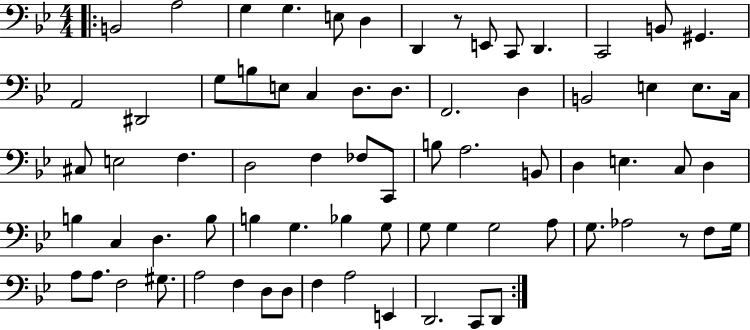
{
  \clef bass
  \numericTimeSignature
  \time 4/4
  \key bes \major
  \repeat volta 2 { \bar ".|:" b,2 a2 | g4 g4. e8 d4 | d,4 r8 e,8 c,8 d,4. | c,2 b,8 gis,4. | \break a,2 dis,2 | g8 b8 e8 c4 d8. d8. | f,2. d4 | b,2 e4 e8. c16 | \break cis8 e2 f4. | d2 f4 fes8 c,8 | b8 a2. b,8 | d4 e4. c8 d4 | \break b4 c4 d4. b8 | b4 g4. bes4 g8 | g8 g4 g2 a8 | g8. aes2 r8 f8 g16 | \break a8 a8. f2 gis8. | a2 f4 d8 d8 | f4 a2 e,4 | d,2. c,8 d,8 | \break }
}